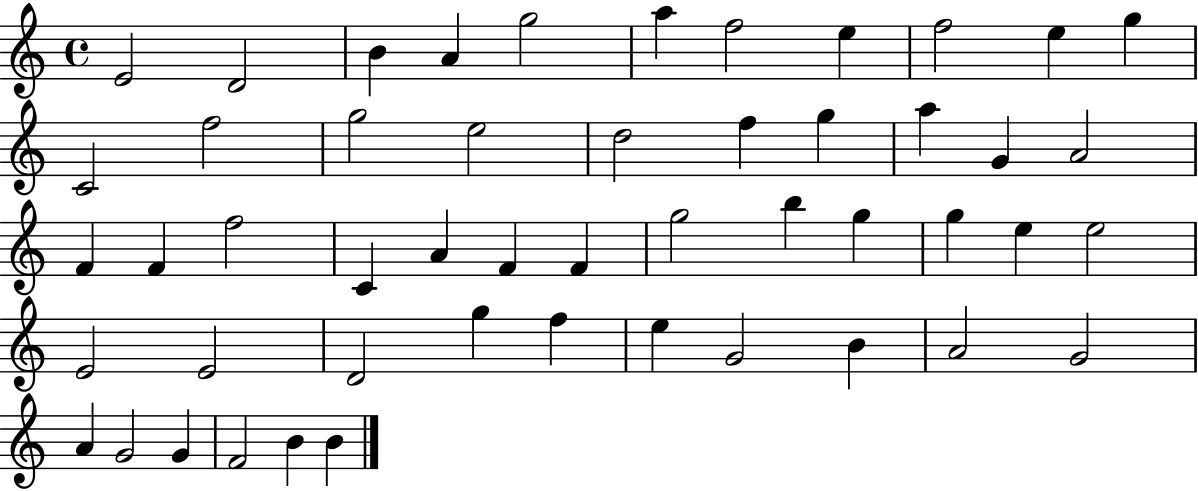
{
  \clef treble
  \time 4/4
  \defaultTimeSignature
  \key c \major
  e'2 d'2 | b'4 a'4 g''2 | a''4 f''2 e''4 | f''2 e''4 g''4 | \break c'2 f''2 | g''2 e''2 | d''2 f''4 g''4 | a''4 g'4 a'2 | \break f'4 f'4 f''2 | c'4 a'4 f'4 f'4 | g''2 b''4 g''4 | g''4 e''4 e''2 | \break e'2 e'2 | d'2 g''4 f''4 | e''4 g'2 b'4 | a'2 g'2 | \break a'4 g'2 g'4 | f'2 b'4 b'4 | \bar "|."
}